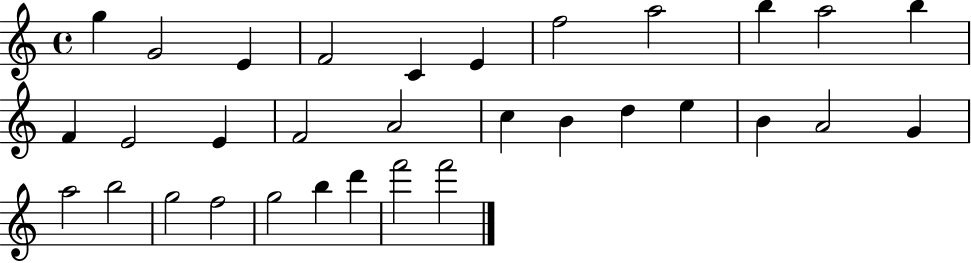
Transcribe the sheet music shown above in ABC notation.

X:1
T:
M:C
L:1/8
K:C
g2 G4 E2 | F4 C2 E2 | f4 a4 | b2 a4 b2 |
F2 E4 E2 | F4 A4 | c2 B2 d2 e2 | B2 A4 G2 |
a4 b4 | g4 f4 | g4 b2 d'2 | f'4 f'4 |]